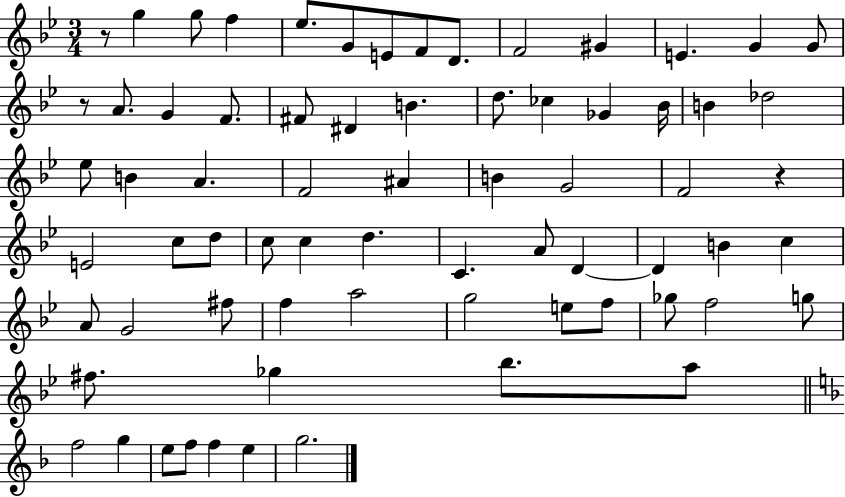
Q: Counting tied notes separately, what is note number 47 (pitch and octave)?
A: G4